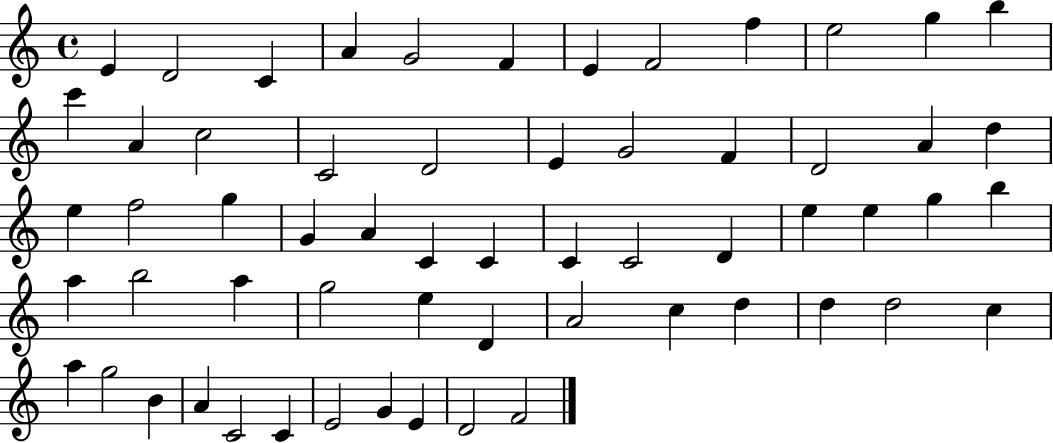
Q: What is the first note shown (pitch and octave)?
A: E4